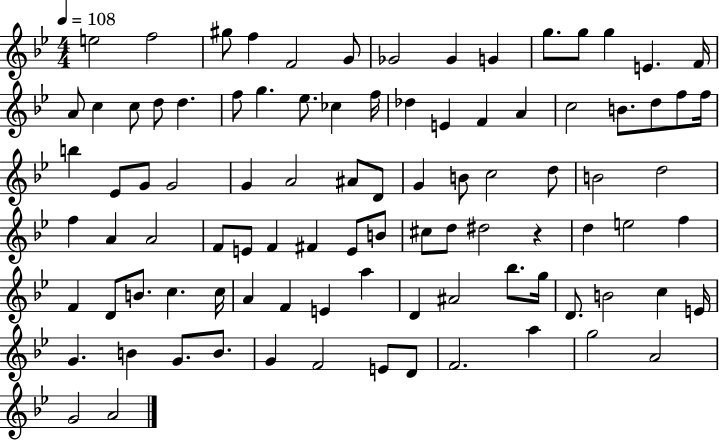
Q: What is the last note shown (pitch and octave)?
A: A4